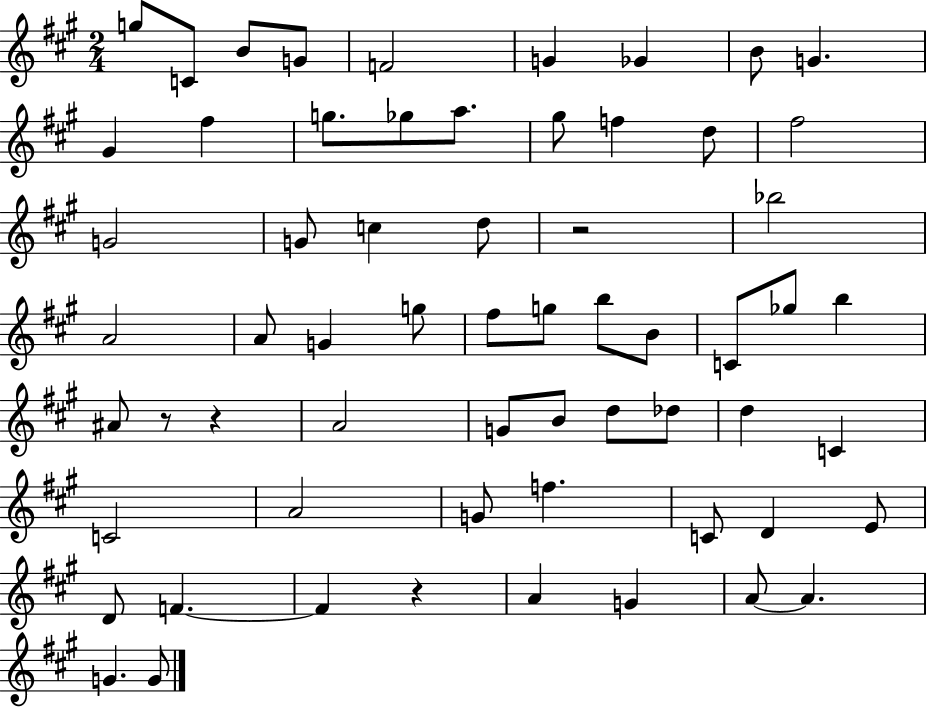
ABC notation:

X:1
T:
M:2/4
L:1/8
K:A
=g =C B =G | =F4 | =G2 _G2 | B =G3 |
G2 f2 | =g3/2 _g a3/2 | g =f2 d | f4 |
=G4 | =G =c2 d | z4 | _b4 |
A4 | A =G2 =g | f =g b B | =C _g b2 |
^A z z2 | A4 | =G B d _d | d2 =C2 |
=C4 | A4 | =G =f3 | =C D2 E |
D =F3- | =F2 z2 | A2 =G2 | A- A3 |
=G3 =G |]